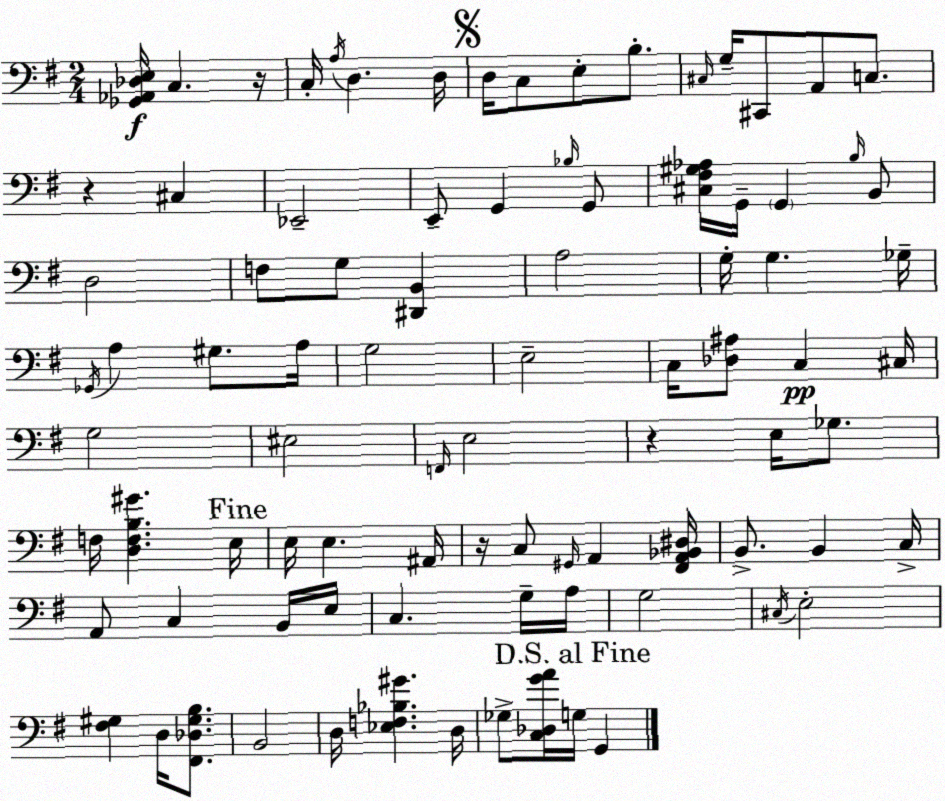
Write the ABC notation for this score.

X:1
T:
M:2/4
L:1/8
K:Em clef=bass
!f![_G,,_A,,_D,E,]/2 C,3 z/2 | .C,/2 {/A,/2} D,3 D,/2 !segno!| D,/2 C, .E, .B,3/2 | {^C,/2} !tenuto!G,/2 ^C,, A,, =C,3/2 |
z2 ^C,2 | !tenuto!_E,,4 | !tenuto!E,, G,,2 {_B,/2} G,, | [^C,F,^G,_A,]/2 !tenuto!=G,,/2 =G,,2 {B,/2} B,, |
D,4 | =F, G, [^D,,B,,]2 | A,4 | .G,/2 G,3 !tenuto!_G,/2 |
{/_G,,/2} A,2 ^G,3/2 A,/2 | G,4 | !tenuto!E,4 | C,/2 [_D,^A,] !pp!C,2 ^C,/2 |
G,4 | ^E,4 | {=F,,/2} E,4 | z2 E,/2 _G,3/2 |
=F,/2 [D,=F,B,^G]3 E,/2 "^Fine"| E,/2 E,3 ^A,,/2 | z/2 C, {^G,,/2} A,,2 [F,,A,,_B,,^D,]/2 | !accent!B,,3/2 B,,2 !accent!C,/2 |
A,, C,2 B,,/2 E,/2 | C,3 !tenuto!G,/2 A,/2 | G,4 | {/^C,/2} .E,4 |
[F,^G,]2 D,/2 [F,,_D,^G,B,]3/2 | B,,4 | D,/2 [_E,=F,_B,^G]3 D,/2 | !accent!_G, [C,_D,=GA]/2 =G,/2 =G,,2 "^D.S. al Fine"|]